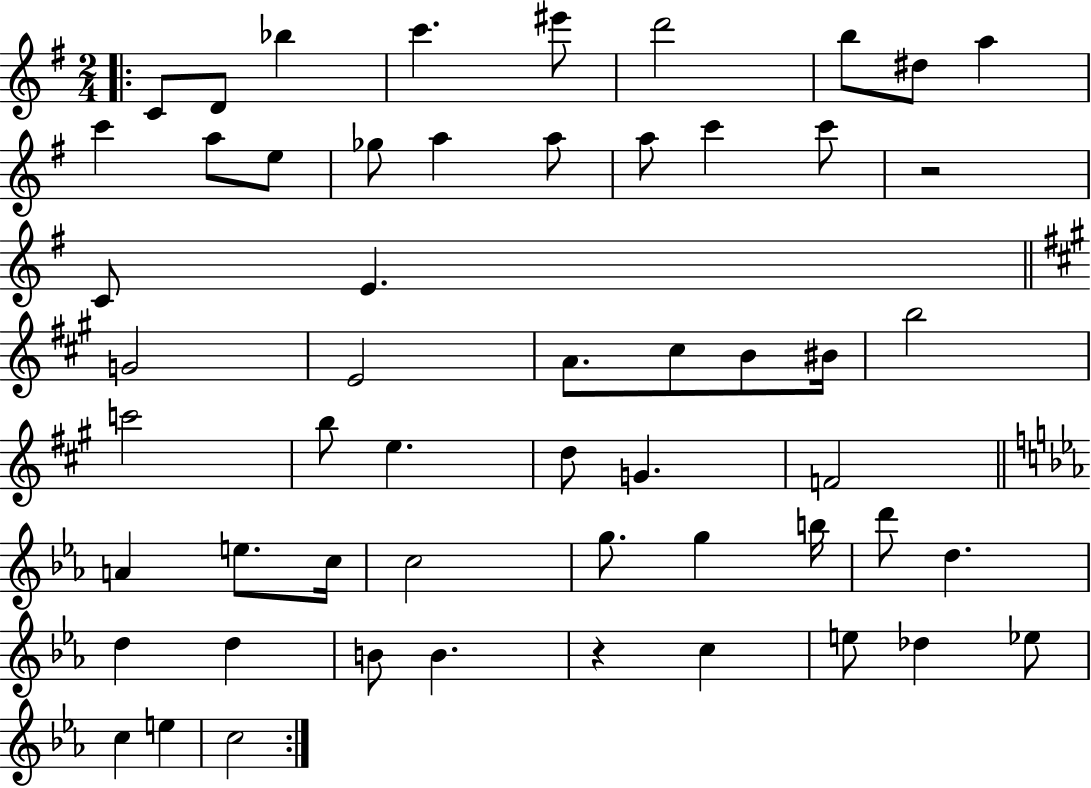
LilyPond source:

{
  \clef treble
  \numericTimeSignature
  \time 2/4
  \key g \major
  \repeat volta 2 { \bar ".|:" c'8 d'8 bes''4 | c'''4. eis'''8 | d'''2 | b''8 dis''8 a''4 | \break c'''4 a''8 e''8 | ges''8 a''4 a''8 | a''8 c'''4 c'''8 | r2 | \break c'8 e'4. | \bar "||" \break \key a \major g'2 | e'2 | a'8. cis''8 b'8 bis'16 | b''2 | \break c'''2 | b''8 e''4. | d''8 g'4. | f'2 | \break \bar "||" \break \key ees \major a'4 e''8. c''16 | c''2 | g''8. g''4 b''16 | d'''8 d''4. | \break d''4 d''4 | b'8 b'4. | r4 c''4 | e''8 des''4 ees''8 | \break c''4 e''4 | c''2 | }
}